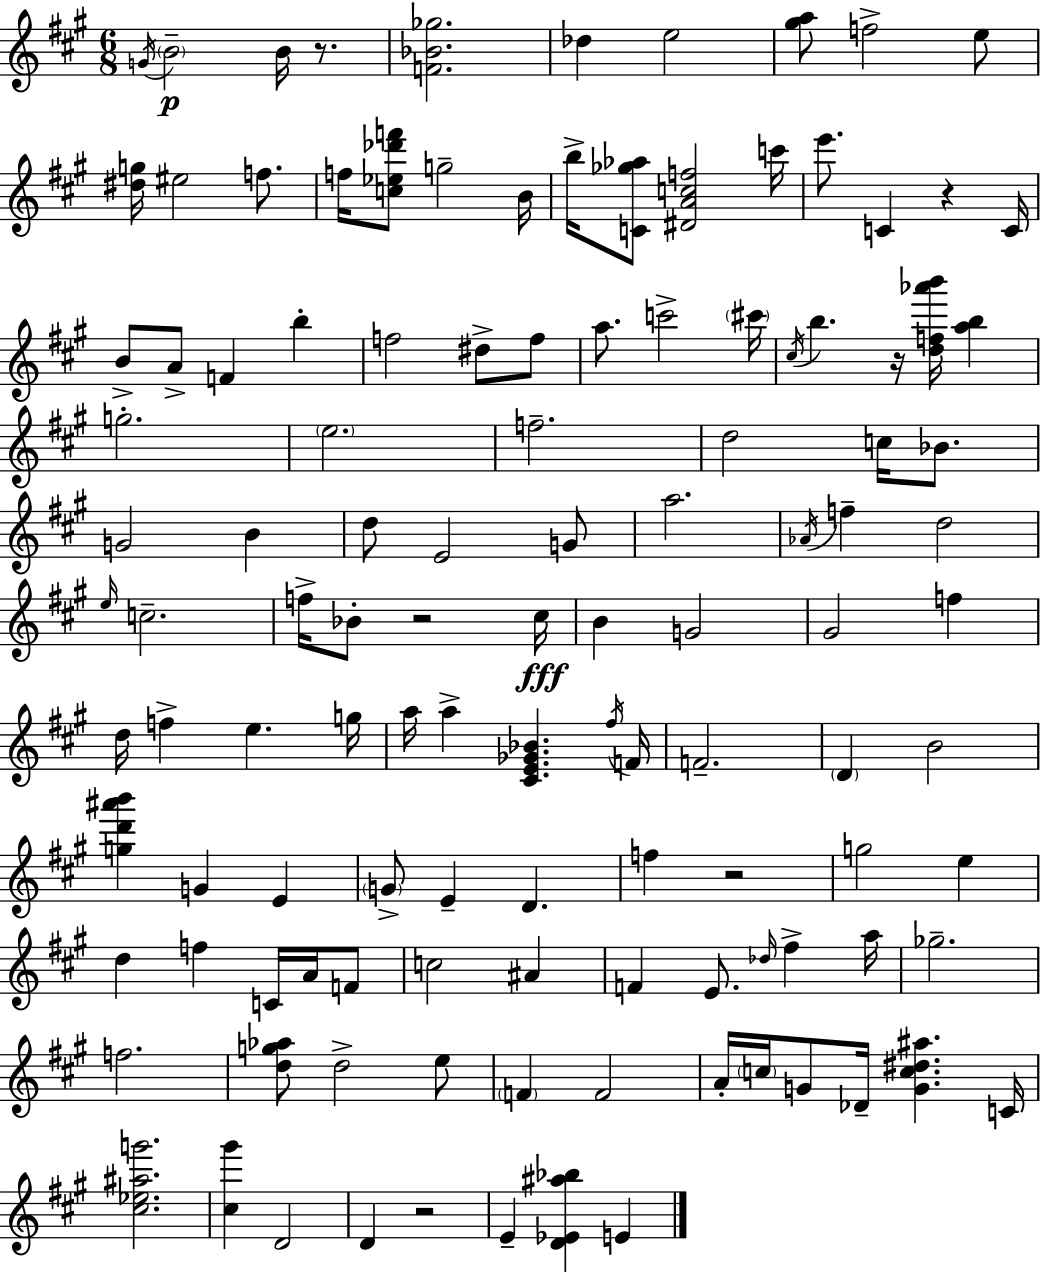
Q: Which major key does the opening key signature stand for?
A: A major